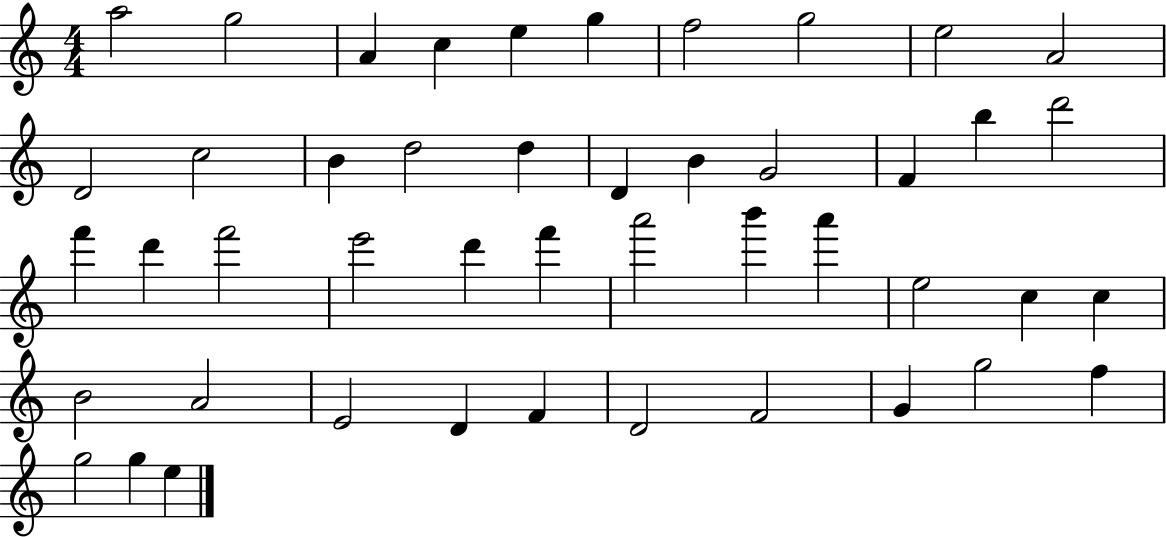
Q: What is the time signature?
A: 4/4